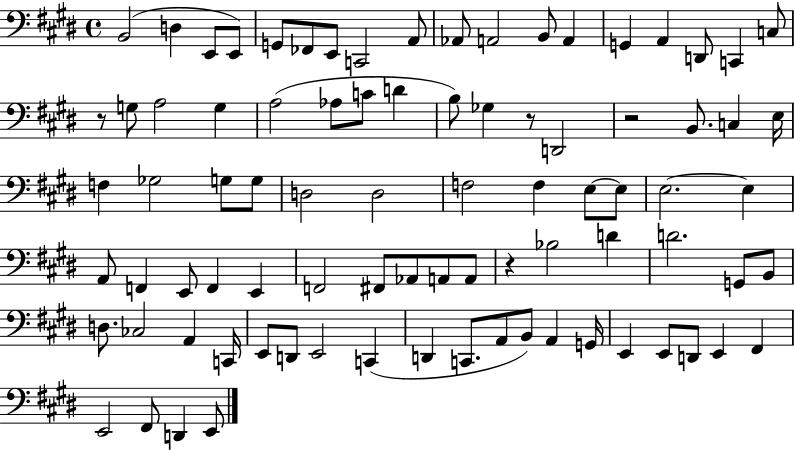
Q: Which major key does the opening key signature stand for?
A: E major